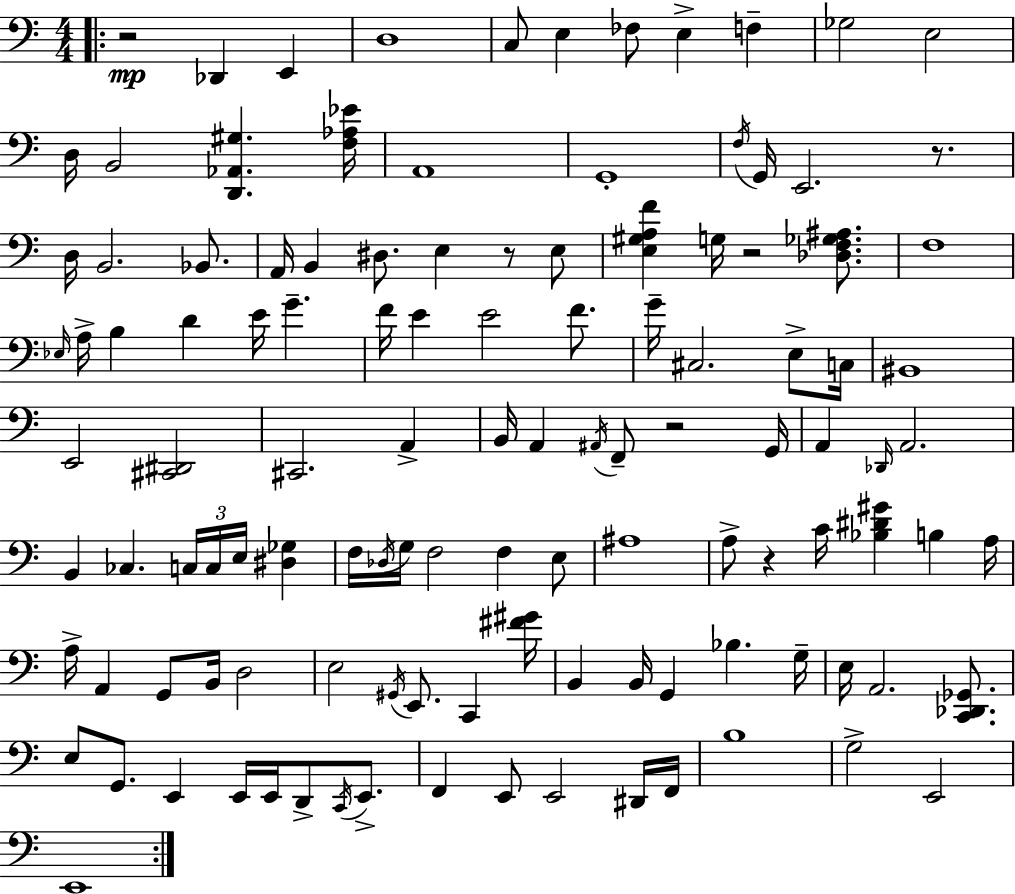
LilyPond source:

{
  \clef bass
  \numericTimeSignature
  \time 4/4
  \key a \minor
  \repeat volta 2 { \bar ".|:" r2\mp des,4 e,4 | d1 | c8 e4 fes8 e4-> f4-- | ges2 e2 | \break d16 b,2 <d, aes, gis>4. <f aes ees'>16 | a,1 | g,1-. | \acciaccatura { f16 } g,16 e,2. r8. | \break d16 b,2. bes,8. | a,16 b,4 dis8. e4 r8 e8 | <e gis a f'>4 g16 r2 <des f ges ais>8. | f1 | \break \grace { ees16 } a16-> b4 d'4 e'16 g'4.-- | f'16 e'4 e'2 f'8. | g'16-- cis2. e8-> c16 | bis,1 | \break e,2 <cis, dis,>2 | cis,2. a,4-> | b,16 a,4 \acciaccatura { ais,16 } f,8-- r2 g,16 | a,4 \grace { des,16 } a,2. | \break b,4 ces4. \tuplet 3/2 { c16 c16 e16 } <dis ges>4 | f16 \acciaccatura { des16 } g16 f2 f4 e8 | ais1 | a8-> r4 c'16 <bes dis' gis'>4 b4 a16 | \break a16-> a,4 g,8 b,16 d2 | e2 \acciaccatura { gis,16 } e,8. c,4 <fis' gis'>16 | b,4 b,16 g,4 bes4. g16-- | e16 a,2. <c, des, ges,>8. | \break e8 g,8. e,4 e,16 e,16 d,8-> \acciaccatura { c,16 } e,8.-> | f,4 e,8 e,2 dis,16 f,16 | b1 | g2-> e,2 | \break e,1 | }
}